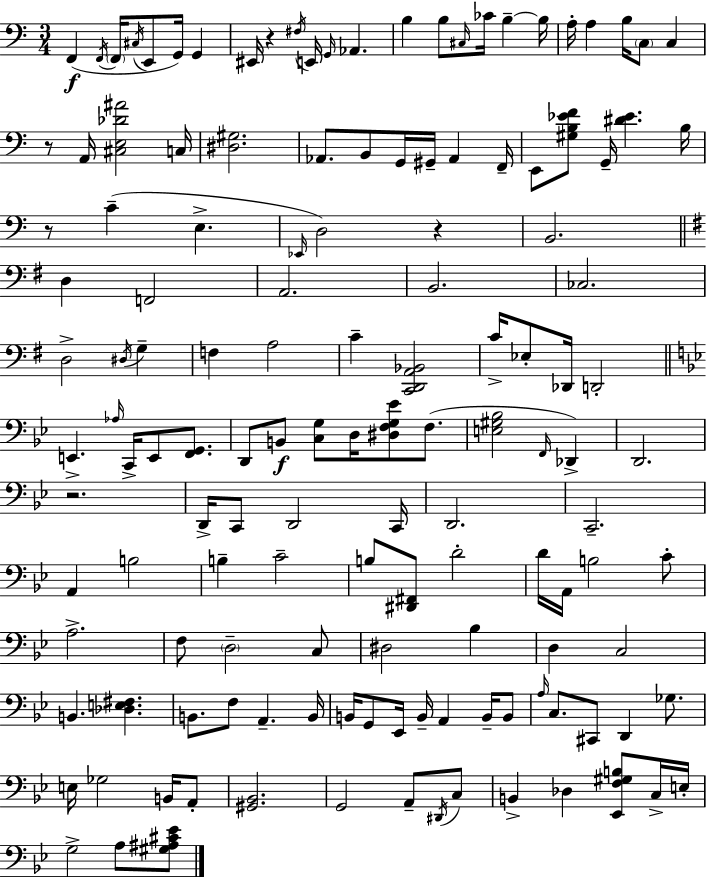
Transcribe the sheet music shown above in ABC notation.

X:1
T:
M:3/4
L:1/8
K:C clef=bass
(!f!F,,2 {/F,,/2} F,,/2 {/^C,/2} E,, G,,/2) G,,2 | ^E,,/2 z2 {/^F,/2} =E,,/2 {G,,/2} _A,,3 | B,2 B, {^C,/2} _C/2 !tenuto!B,2- B,/2 | .A,/2 A,2 B,/2 C, C,2 |
z A,,/2 [^C,E,_D^A]4 =C,/2 | [^D,^G,]6 | _A,,3/2 B,, G,,/2 !tenuto!^G,,/2 _A,,2 !tenuto!F,,/2 | E,, [^G,B,_EF] !tenuto!=G,,/2 [^D_E]3 B,/2 |
z (!tenuto!C2 !accent!E,3 | {_E,,/2} D,4) z2 | B,,6 ||
K:Em clef=bass
D,2 =F,,4 | A,,6 | B,,6 | _C,6 |
!accent!D,4 {/^D,/2} !tenuto!G,2 | =F,2 A,4 | !tenuto!C2 [C,,D,,A,,_B,,]4 | !accent!C/2 ._E, _D,,/2 .=D,,4 ||
K:Bb clef=bass
!accent!=E,,3 {_A,/2} !accent!C,,/2 =E,, [F,,G,,]3/2 | D,, !f!=B,, [C,G,] D,/2 [^D,F,G,E] (F,3/2 | [=E,^G,B,]4 {F,,/2} !accent!_D,,2) | D,,6 |
z6 | !accent!D,,/2 C,, D,,4 C,,/2 | D,,6 | !tenuto!C,,6 |
A,,2 =B,4 | !tenuto!=B,2 !tenuto!C4 | =B, [^D,,^F,,] .=D4 | D/2 A,,/2 =B,4 .C |
!accent!A,6 | F, !tenuto!D,4 C, | ^D,4 B,2 | D,2 C,4 |
=B,,3 [_D,=E,^F,]3 | =B,,3/2 F, !tenuto!A,,3 =B,,/2 | =B,,/2 G,, E,,/2 !tenuto!=B,,/2 A,,2 !tenuto!=B,,/2 =B,, | {A,/2} C,3/2 ^C,, D,,2 _G,3/2 |
=E,/2 _G,4 =B,,/2 .A,, | [^G,,B,,]6 | G,,4 !tenuto!A,, {/^D,,/2} C, | !accent!=B,,2 _D,2 [E,,F,^G,=B,] !accent!C,/2 .=E,/2 |
!accent!G,4 A, [^G,^A,^CE] |]